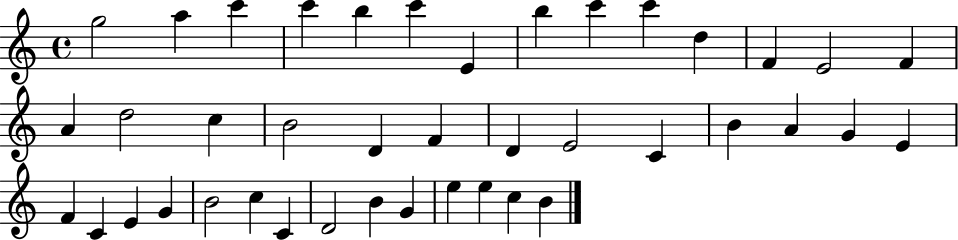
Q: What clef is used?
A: treble